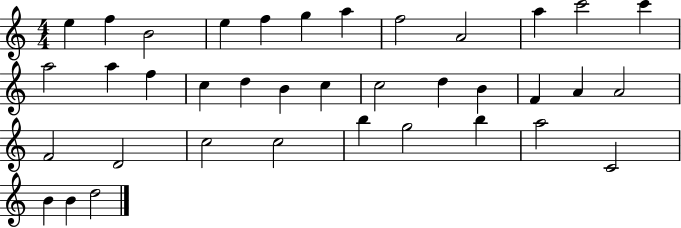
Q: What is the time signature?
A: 4/4